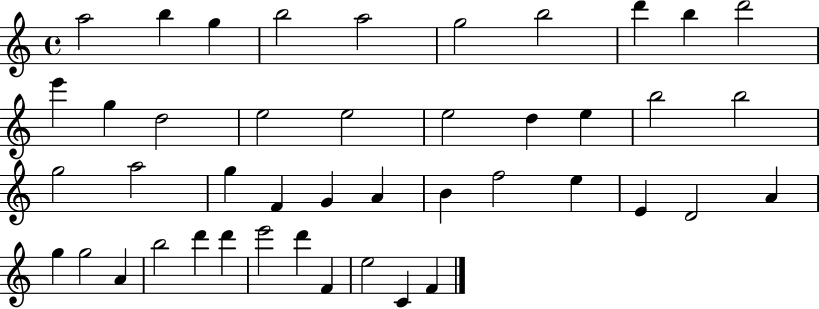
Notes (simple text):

A5/h B5/q G5/q B5/h A5/h G5/h B5/h D6/q B5/q D6/h E6/q G5/q D5/h E5/h E5/h E5/h D5/q E5/q B5/h B5/h G5/h A5/h G5/q F4/q G4/q A4/q B4/q F5/h E5/q E4/q D4/h A4/q G5/q G5/h A4/q B5/h D6/q D6/q E6/h D6/q F4/q E5/h C4/q F4/q